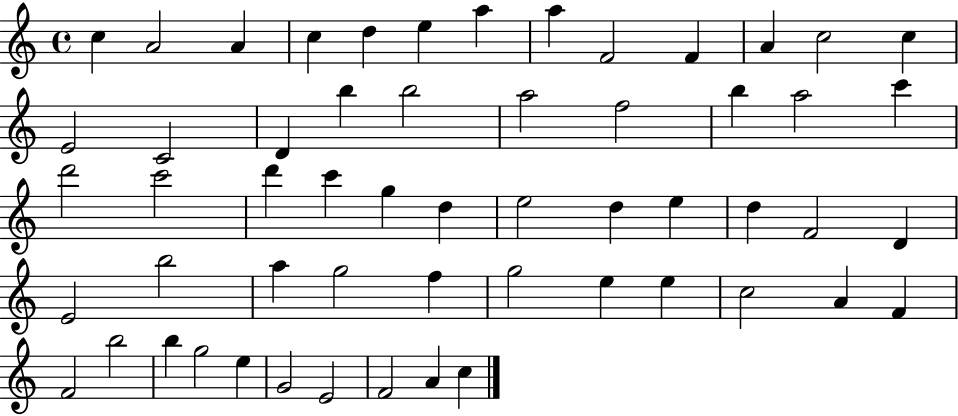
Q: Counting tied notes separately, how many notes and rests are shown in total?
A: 56